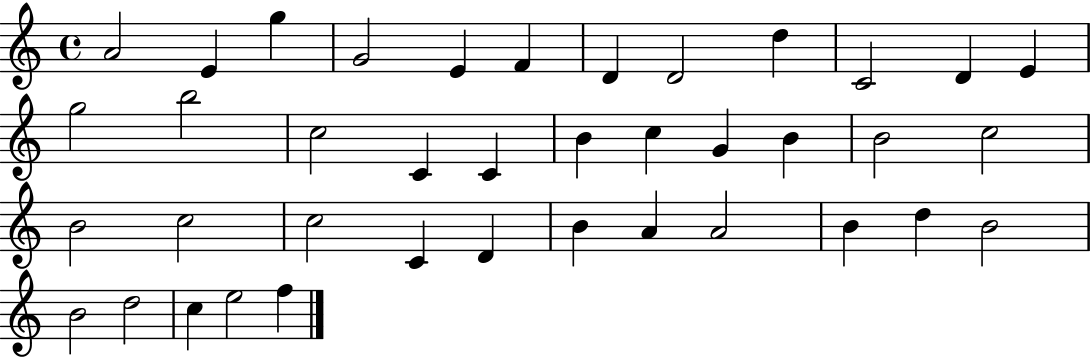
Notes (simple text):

A4/h E4/q G5/q G4/h E4/q F4/q D4/q D4/h D5/q C4/h D4/q E4/q G5/h B5/h C5/h C4/q C4/q B4/q C5/q G4/q B4/q B4/h C5/h B4/h C5/h C5/h C4/q D4/q B4/q A4/q A4/h B4/q D5/q B4/h B4/h D5/h C5/q E5/h F5/q